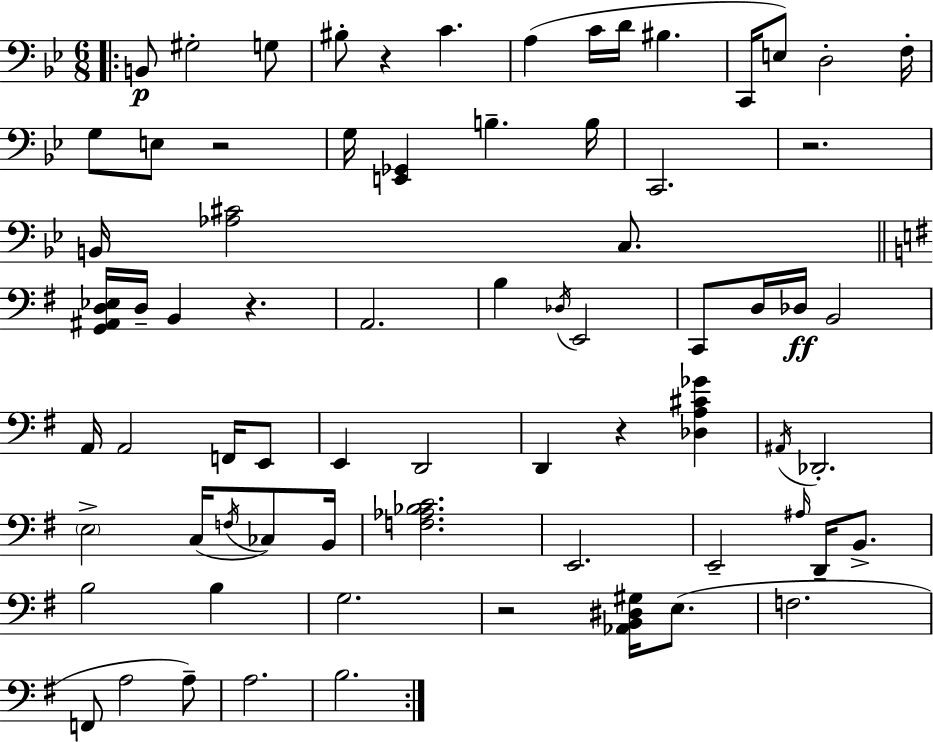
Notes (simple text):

B2/e G#3/h G3/e B#3/e R/q C4/q. A3/q C4/s D4/s B#3/q. C2/s E3/e D3/h F3/s G3/e E3/e R/h G3/s [E2,Gb2]/q B3/q. B3/s C2/h. R/h. B2/s [Ab3,C#4]/h C3/e. [G2,A#2,D3,Eb3]/s D3/s B2/q R/q. A2/h. B3/q {Db3/s} E2/h C2/e D3/s Db3/s B2/h A2/s A2/h F2/s E2/e E2/q D2/h D2/q R/q [Db3,A3,C#4,Gb4]/q {A#2/s} Db2/h. E3/h C3/s {F3/s} Cb3/e B2/s [F3,Ab3,Bb3,C4]/h. E2/h. E2/h {A#3/s} D2/s B2/e. B3/h B3/q G3/h. R/h [Ab2,B2,D#3,G#3]/s E3/e. F3/h. F2/e A3/h A3/e A3/h. B3/h.